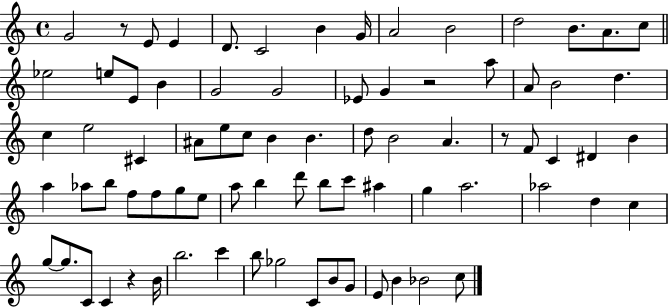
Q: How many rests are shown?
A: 4